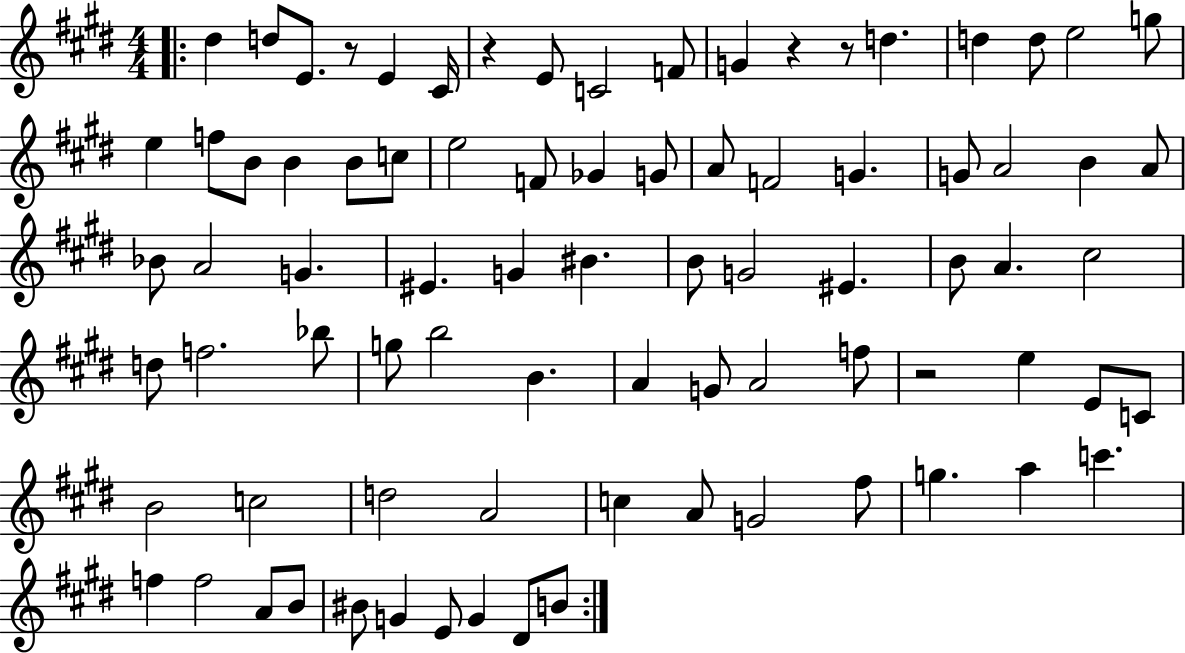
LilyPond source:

{
  \clef treble
  \numericTimeSignature
  \time 4/4
  \key e \major
  \repeat volta 2 { \bar ".|:" dis''4 d''8 e'8. r8 e'4 cis'16 | r4 e'8 c'2 f'8 | g'4 r4 r8 d''4. | d''4 d''8 e''2 g''8 | \break e''4 f''8 b'8 b'4 b'8 c''8 | e''2 f'8 ges'4 g'8 | a'8 f'2 g'4. | g'8 a'2 b'4 a'8 | \break bes'8 a'2 g'4. | eis'4. g'4 bis'4. | b'8 g'2 eis'4. | b'8 a'4. cis''2 | \break d''8 f''2. bes''8 | g''8 b''2 b'4. | a'4 g'8 a'2 f''8 | r2 e''4 e'8 c'8 | \break b'2 c''2 | d''2 a'2 | c''4 a'8 g'2 fis''8 | g''4. a''4 c'''4. | \break f''4 f''2 a'8 b'8 | bis'8 g'4 e'8 g'4 dis'8 b'8 | }
}